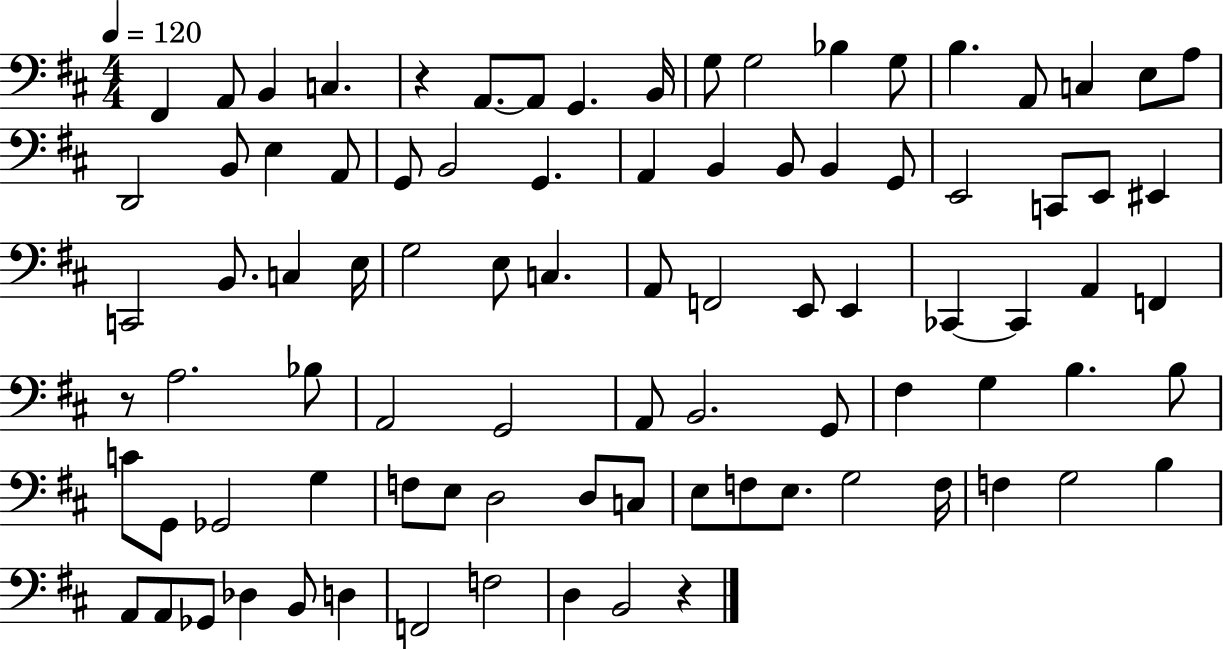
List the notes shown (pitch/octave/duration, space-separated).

F#2/q A2/e B2/q C3/q. R/q A2/e. A2/e G2/q. B2/s G3/e G3/h Bb3/q G3/e B3/q. A2/e C3/q E3/e A3/e D2/h B2/e E3/q A2/e G2/e B2/h G2/q. A2/q B2/q B2/e B2/q G2/e E2/h C2/e E2/e E#2/q C2/h B2/e. C3/q E3/s G3/h E3/e C3/q. A2/e F2/h E2/e E2/q Cb2/q Cb2/q A2/q F2/q R/e A3/h. Bb3/e A2/h G2/h A2/e B2/h. G2/e F#3/q G3/q B3/q. B3/e C4/e G2/e Gb2/h G3/q F3/e E3/e D3/h D3/e C3/e E3/e F3/e E3/e. G3/h F3/s F3/q G3/h B3/q A2/e A2/e Gb2/e Db3/q B2/e D3/q F2/h F3/h D3/q B2/h R/q